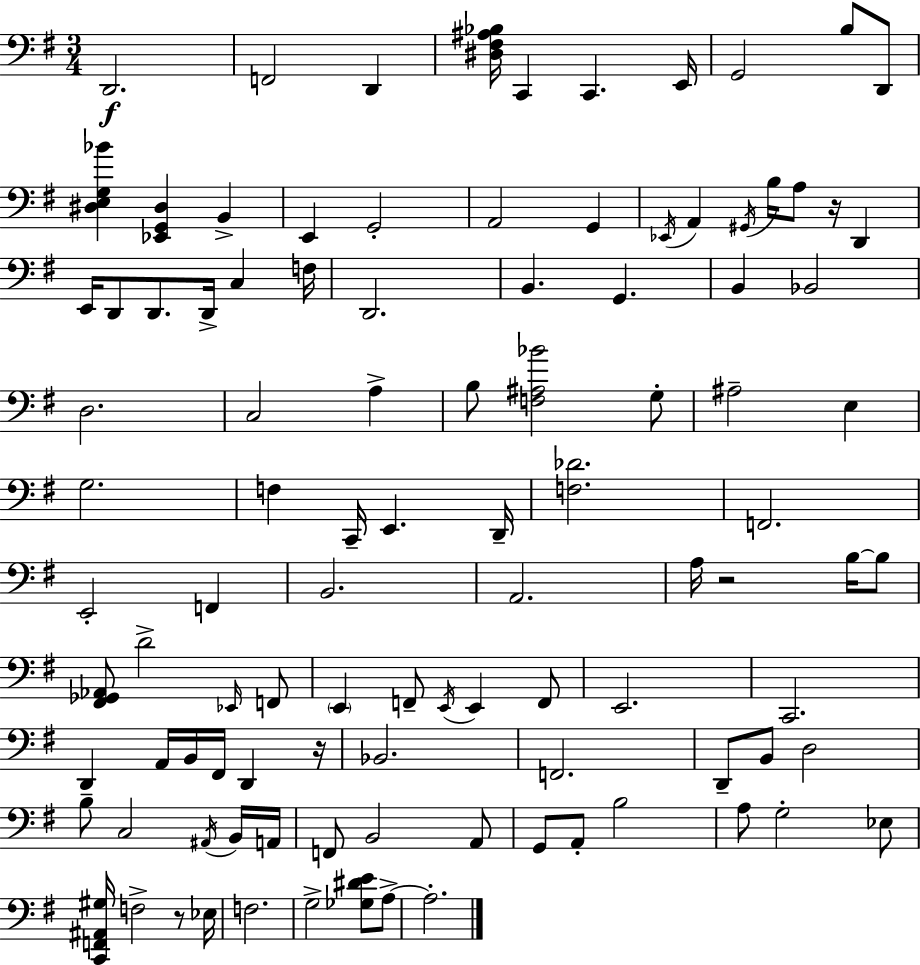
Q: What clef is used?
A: bass